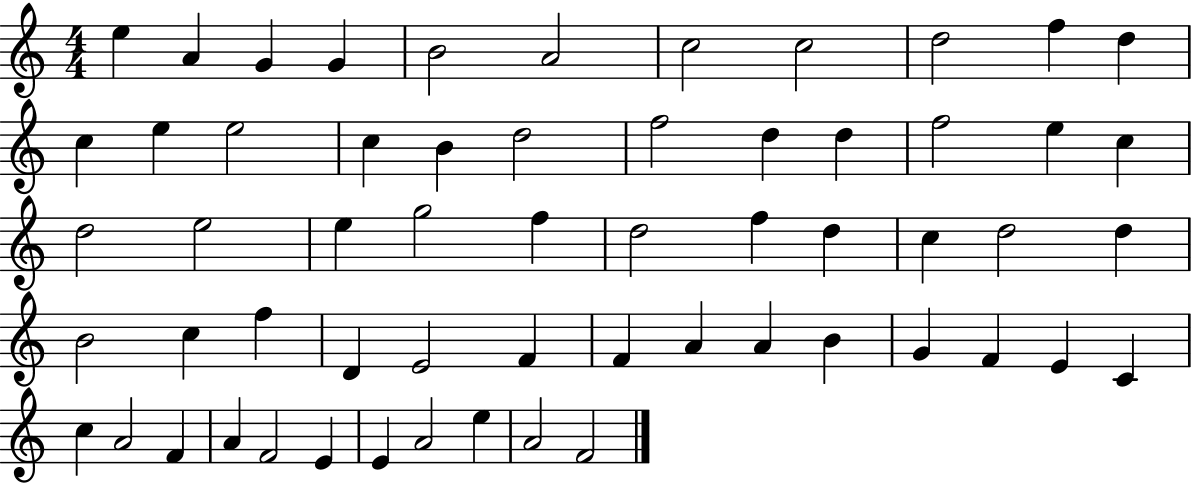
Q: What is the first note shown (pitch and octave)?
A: E5